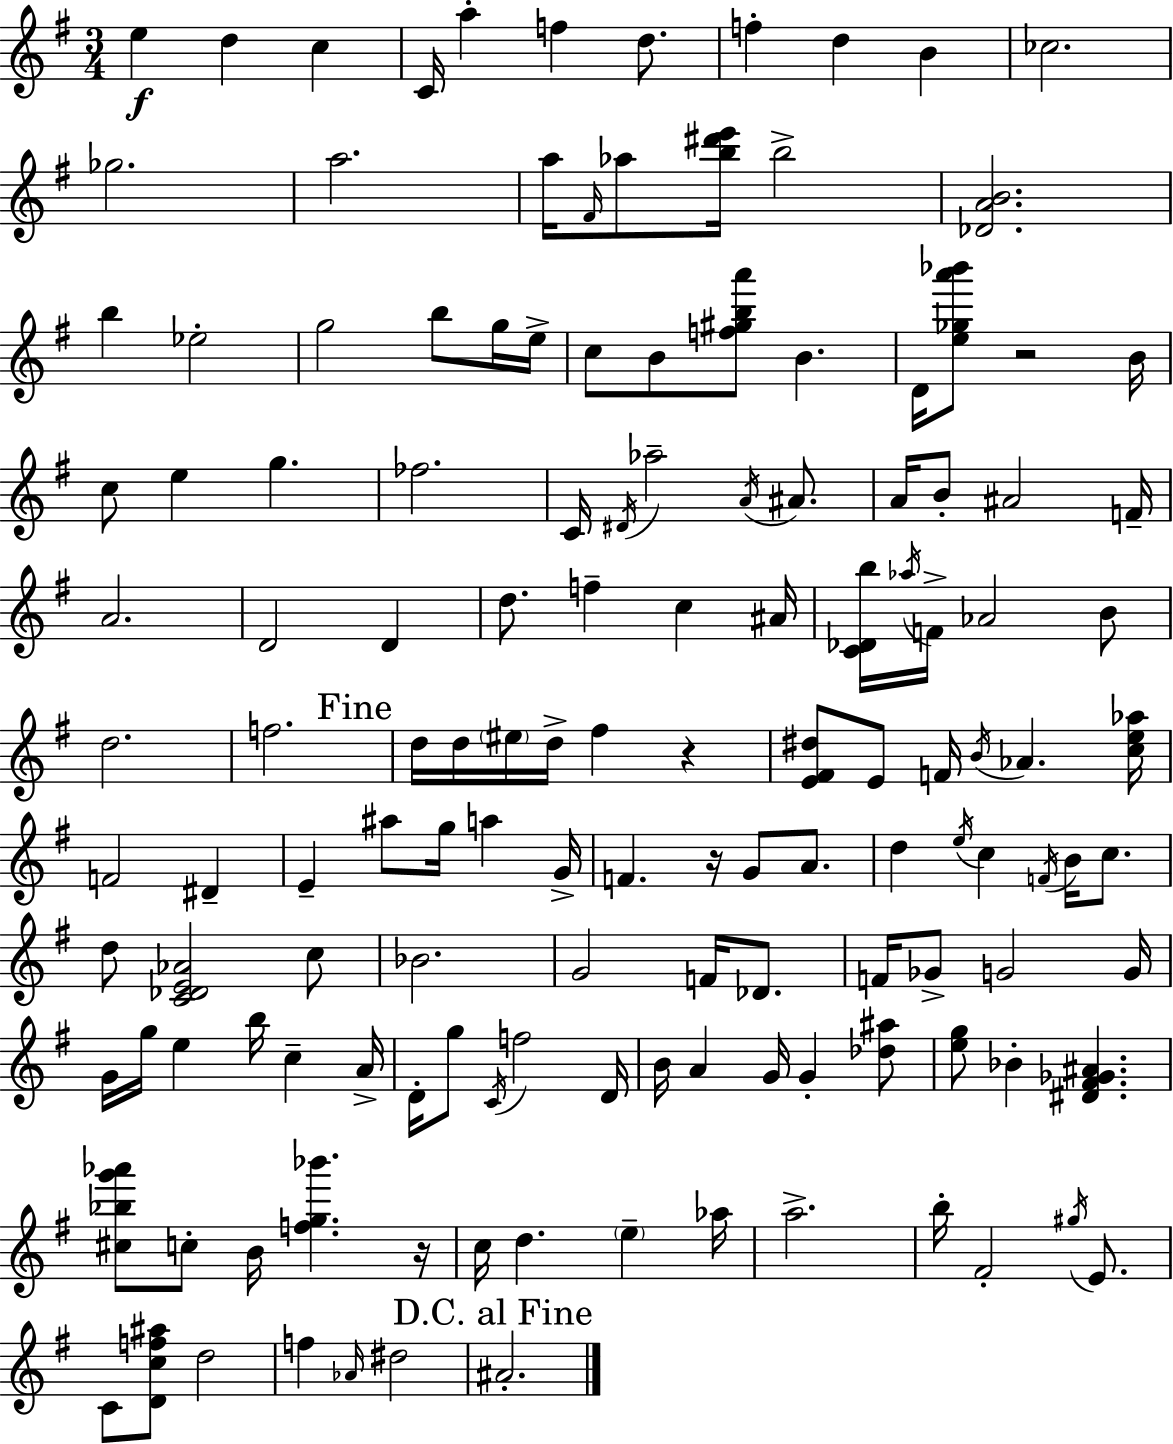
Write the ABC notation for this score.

X:1
T:
M:3/4
L:1/8
K:G
!f!e2 d2 c2 | C/2 .a2 =f2 d3/2 | .=f2 d2 B2 | _c6 |
_g6 | a6 | a/2 {F/2} _a [b^d'e']/2 !accent!b4 | [_DAB]6 |
b2 ._e4 | g4 b g/2 !accent!e/2 | c B [=f^gba'] B3 | D/2 [e_ga'_b'] z4 =B/2 |
c e2 g3 | _f6 | C/2 {/^D/2} !tenuto!_a4 {/=A/2} ^A3/2 | A/2 .B ^A4 !tenuto!=F/2 |
A6 | D4 D2 | d3/2 !tenuto!=f2 c2 ^A/2 | [C_Db]/2 {/_a/2} !accent!=F/2 _A4 B |
d6 | =f6 "^Fine"| d/2 d/2 ^e/2 !accent!d/2 f2 z2 | [EF^d] E =F/2 {/B/2} _A3 [ce_a]/2 |
=F4 !tenuto!^D2 | !tenuto!E2 ^a g/2 =a2 !accent!G/2 | =F3 z/2 G A3/2 | d2 {/e/2} c2 {/=F/2} B/2 c3/2 |
d [C_DE_A]4 c | _B6 | G4 =F/2 _D3/2 | =F/2 !accent!_G =G4 =G/2 |
G/2 g/2 e2 b/2 !tenuto!c2 !accent!A/2 | .D/2 g {/C/2} =f4 D/2 | B/2 A2 G/2 .G2 [_d^a] | [eg] ._B2 [^DF_G^A]3 |
[^c_bg'_a'] .=c =B/2 [=fg_b']3 z/2 | c/2 d3 !tenuto!e2 _a/2 | !accent!a6 | .b/2 .F4 {/^g/2} E3/2 |
C [Dc=f^a] d4 | =f2 {_A/2} ^d4 | .^A6 "^D.C. al Fine"|]